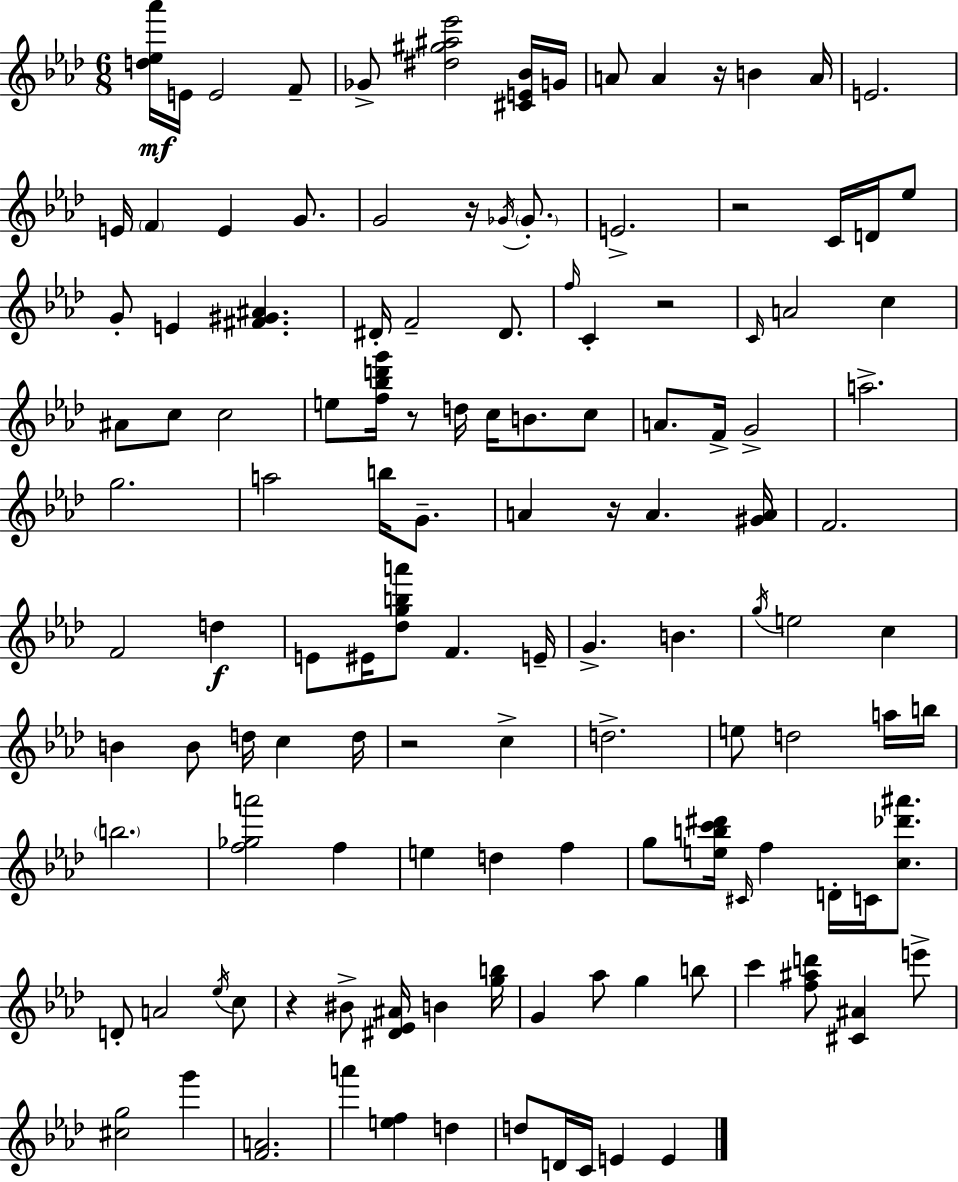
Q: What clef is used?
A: treble